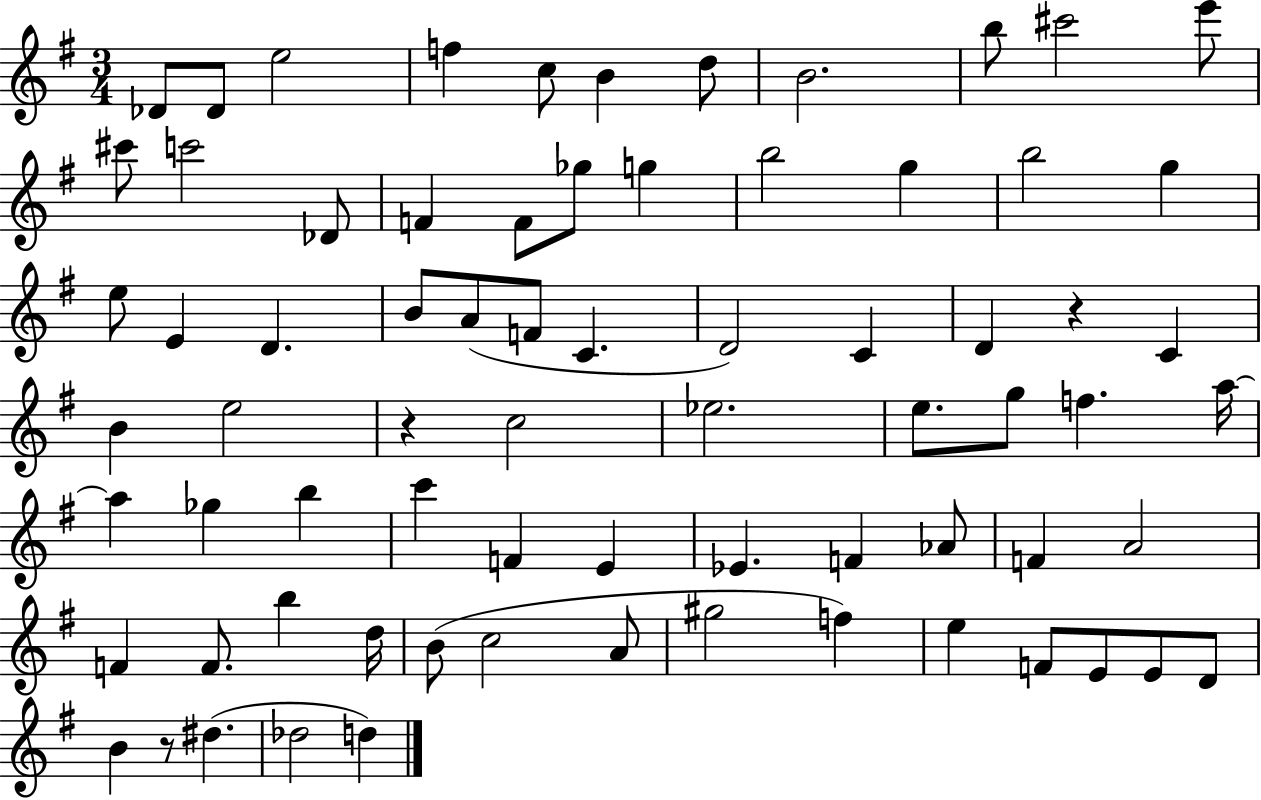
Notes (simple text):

Db4/e Db4/e E5/h F5/q C5/e B4/q D5/e B4/h. B5/e C#6/h E6/e C#6/e C6/h Db4/e F4/q F4/e Gb5/e G5/q B5/h G5/q B5/h G5/q E5/e E4/q D4/q. B4/e A4/e F4/e C4/q. D4/h C4/q D4/q R/q C4/q B4/q E5/h R/q C5/h Eb5/h. E5/e. G5/e F5/q. A5/s A5/q Gb5/q B5/q C6/q F4/q E4/q Eb4/q. F4/q Ab4/e F4/q A4/h F4/q F4/e. B5/q D5/s B4/e C5/h A4/e G#5/h F5/q E5/q F4/e E4/e E4/e D4/e B4/q R/e D#5/q. Db5/h D5/q